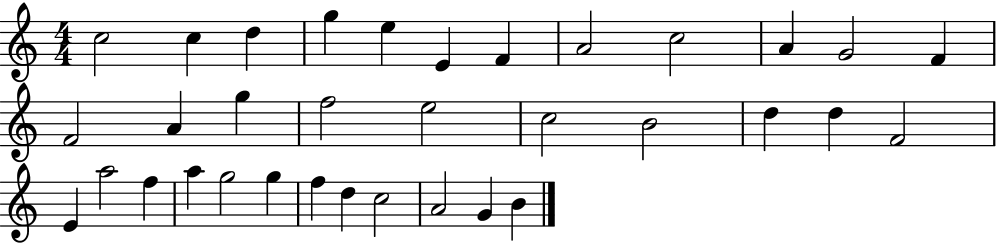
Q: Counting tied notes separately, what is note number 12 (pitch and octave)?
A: F4